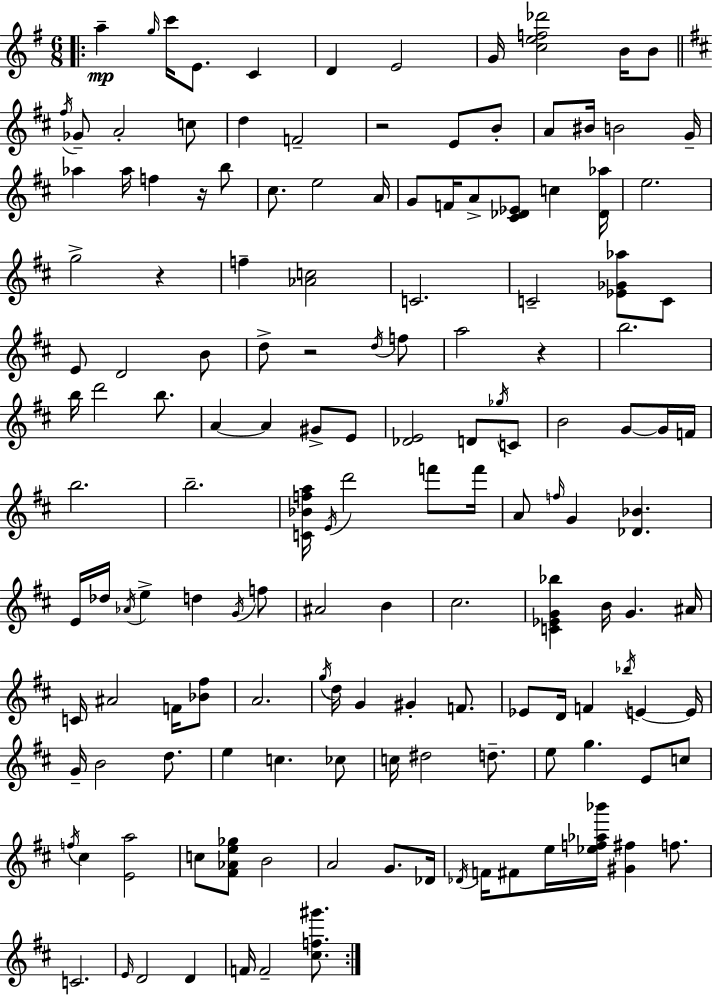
A5/q {G5/s} C6/s E4/e. C4/q D4/q E4/h G4/s [C5,E5,F5,Db6]/h B4/s B4/e {F#5/s} Gb4/e A4/h C5/e D5/q F4/h R/h E4/e B4/e A4/e B#4/s B4/h G4/s Ab5/q Ab5/s F5/q R/s B5/e C#5/e. E5/h A4/s G4/e F4/s A4/e [C#4,Db4,Eb4]/e C5/q [Db4,Ab5]/s E5/h. G5/h R/q F5/q [Ab4,C5]/h C4/h. C4/h [Eb4,Gb4,Ab5]/e C4/e E4/e D4/h B4/e D5/e R/h {D5/s} F5/e A5/h R/q B5/h. B5/s D6/h B5/e. A4/q A4/q G#4/e E4/e [Db4,E4]/h D4/e {Gb5/s} C4/e B4/h G4/e G4/s F4/s B5/h. B5/h. [C4,Bb4,F5,A5]/s {E4/s} D6/h F6/e F6/s A4/e {F5/s} G4/q [Db4,Bb4]/q. E4/s Db5/s {Ab4/s} E5/q D5/q {G4/s} F5/e A#4/h B4/q C#5/h. [C4,Eb4,G4,Bb5]/q B4/s G4/q. A#4/s C4/s A#4/h F4/s [Bb4,F#5]/e A4/h. {G5/s} D5/s G4/q G#4/q F4/e. Eb4/e D4/s F4/q {Bb5/s} E4/q E4/s G4/s B4/h D5/e. E5/q C5/q. Cb5/e C5/s D#5/h D5/e. E5/e G5/q. E4/e C5/e {F5/s} C#5/q [E4,A5]/h C5/e [F#4,Ab4,E5,Gb5]/e B4/h A4/h G4/e. Db4/s {Db4/s} F4/s F#4/e E5/s [Eb5,F5,Ab5,Bb6]/s [G#4,F#5]/q F5/e. C4/h. {E4/s} D4/h D4/q F4/s F4/h [C#5,F5,G#6]/e.